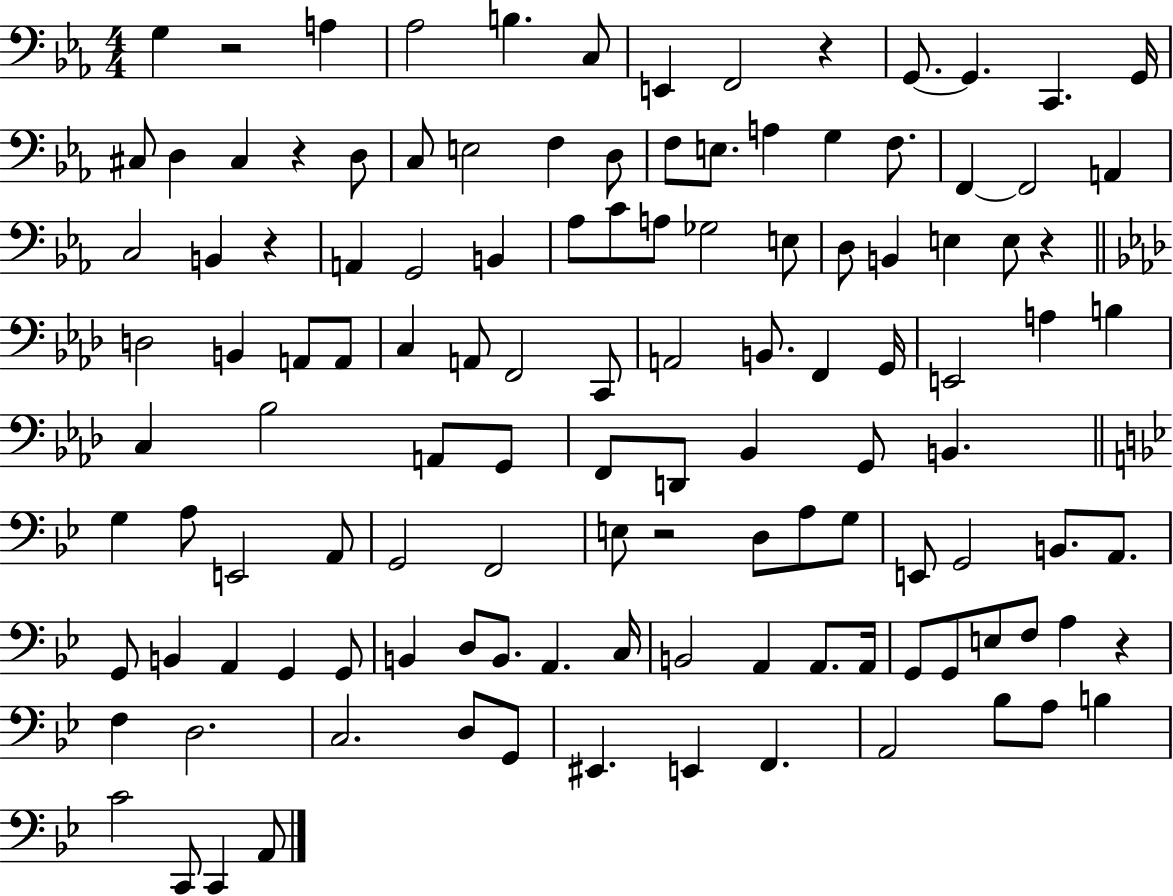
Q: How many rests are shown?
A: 7